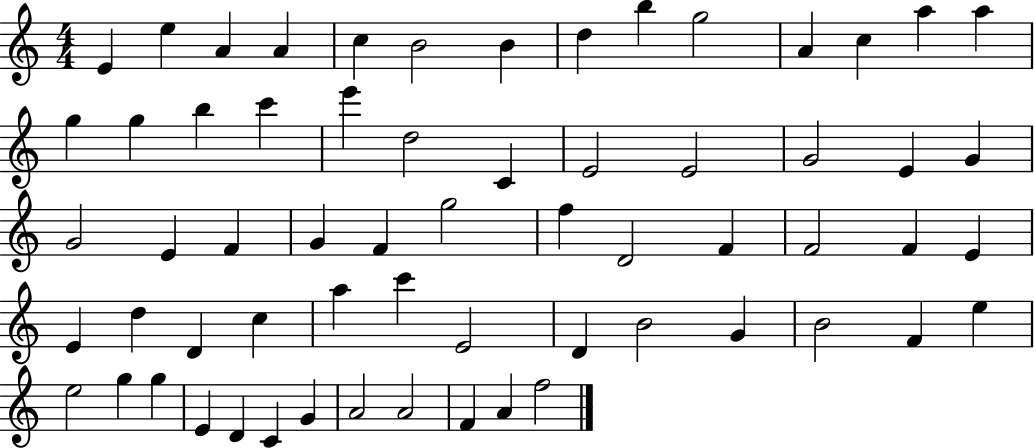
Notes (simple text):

E4/q E5/q A4/q A4/q C5/q B4/h B4/q D5/q B5/q G5/h A4/q C5/q A5/q A5/q G5/q G5/q B5/q C6/q E6/q D5/h C4/q E4/h E4/h G4/h E4/q G4/q G4/h E4/q F4/q G4/q F4/q G5/h F5/q D4/h F4/q F4/h F4/q E4/q E4/q D5/q D4/q C5/q A5/q C6/q E4/h D4/q B4/h G4/q B4/h F4/q E5/q E5/h G5/q G5/q E4/q D4/q C4/q G4/q A4/h A4/h F4/q A4/q F5/h